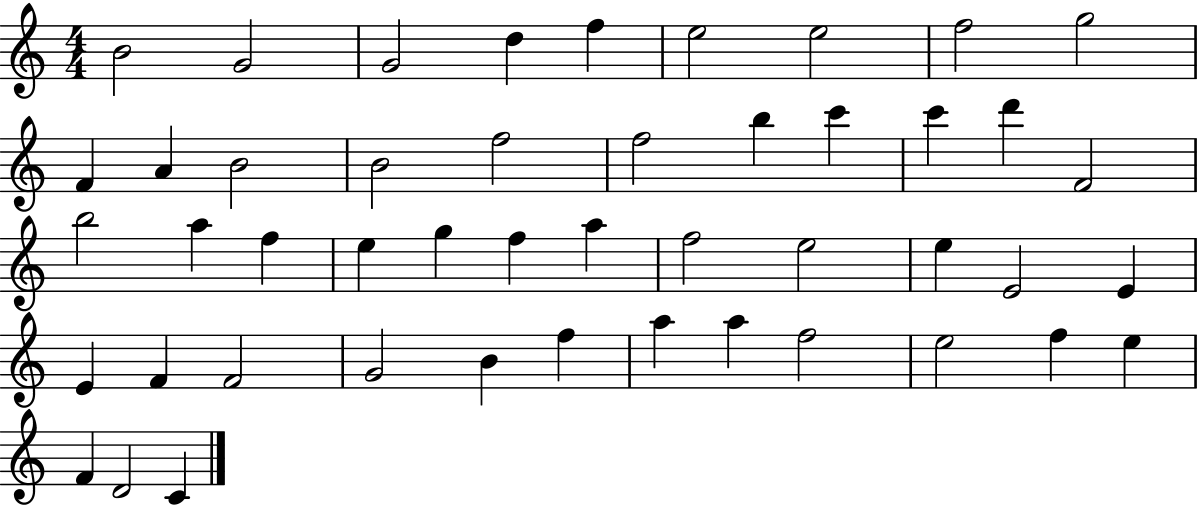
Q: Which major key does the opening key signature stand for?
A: C major